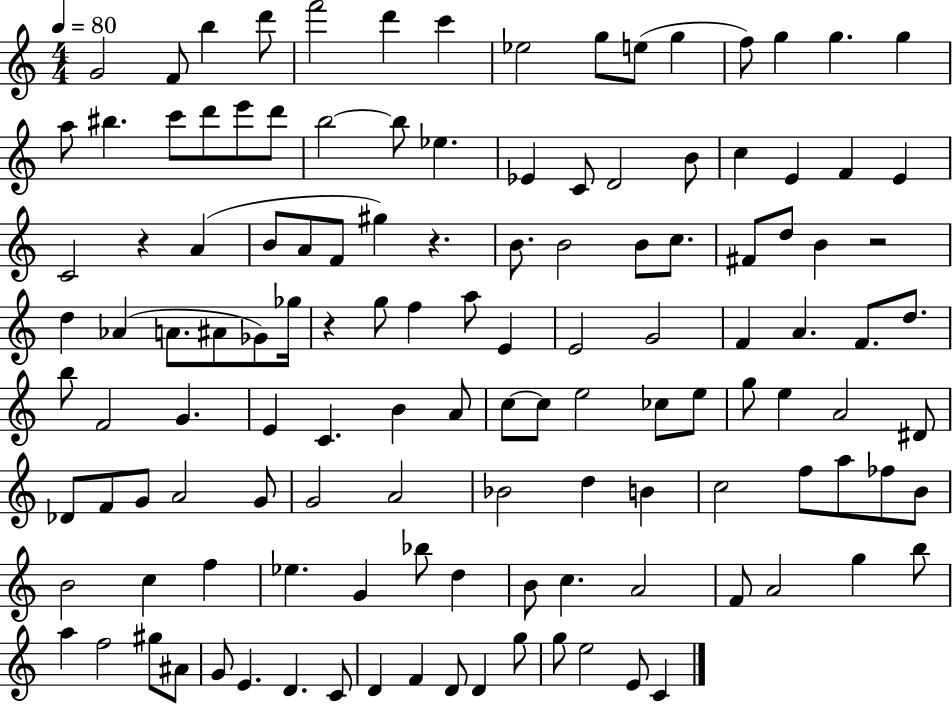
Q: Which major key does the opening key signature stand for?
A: C major